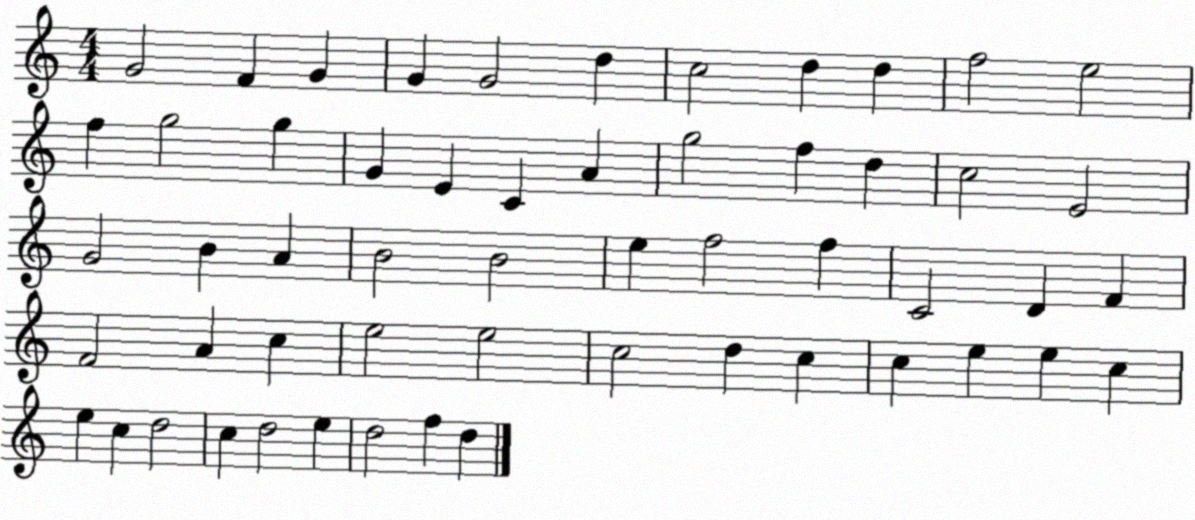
X:1
T:
M:4/4
L:1/8
K:C
G4 F2 G2 | G2 G4 d2 | c4 d2 d2 | f4 e4 |
f2 g4 g2 | G2 E2 C2 A2 | g4 f2 d2 | c4 E4 |
G4 B2 A2 | B4 B4 | e2 f4 f2 | C4 D2 F2 |
F4 A2 c2 | e4 e4 | c4 d2 c2 | c2 e2 e2 c2 |
e2 c2 d4 | c2 d4 e2 | d4 f2 d2 |]